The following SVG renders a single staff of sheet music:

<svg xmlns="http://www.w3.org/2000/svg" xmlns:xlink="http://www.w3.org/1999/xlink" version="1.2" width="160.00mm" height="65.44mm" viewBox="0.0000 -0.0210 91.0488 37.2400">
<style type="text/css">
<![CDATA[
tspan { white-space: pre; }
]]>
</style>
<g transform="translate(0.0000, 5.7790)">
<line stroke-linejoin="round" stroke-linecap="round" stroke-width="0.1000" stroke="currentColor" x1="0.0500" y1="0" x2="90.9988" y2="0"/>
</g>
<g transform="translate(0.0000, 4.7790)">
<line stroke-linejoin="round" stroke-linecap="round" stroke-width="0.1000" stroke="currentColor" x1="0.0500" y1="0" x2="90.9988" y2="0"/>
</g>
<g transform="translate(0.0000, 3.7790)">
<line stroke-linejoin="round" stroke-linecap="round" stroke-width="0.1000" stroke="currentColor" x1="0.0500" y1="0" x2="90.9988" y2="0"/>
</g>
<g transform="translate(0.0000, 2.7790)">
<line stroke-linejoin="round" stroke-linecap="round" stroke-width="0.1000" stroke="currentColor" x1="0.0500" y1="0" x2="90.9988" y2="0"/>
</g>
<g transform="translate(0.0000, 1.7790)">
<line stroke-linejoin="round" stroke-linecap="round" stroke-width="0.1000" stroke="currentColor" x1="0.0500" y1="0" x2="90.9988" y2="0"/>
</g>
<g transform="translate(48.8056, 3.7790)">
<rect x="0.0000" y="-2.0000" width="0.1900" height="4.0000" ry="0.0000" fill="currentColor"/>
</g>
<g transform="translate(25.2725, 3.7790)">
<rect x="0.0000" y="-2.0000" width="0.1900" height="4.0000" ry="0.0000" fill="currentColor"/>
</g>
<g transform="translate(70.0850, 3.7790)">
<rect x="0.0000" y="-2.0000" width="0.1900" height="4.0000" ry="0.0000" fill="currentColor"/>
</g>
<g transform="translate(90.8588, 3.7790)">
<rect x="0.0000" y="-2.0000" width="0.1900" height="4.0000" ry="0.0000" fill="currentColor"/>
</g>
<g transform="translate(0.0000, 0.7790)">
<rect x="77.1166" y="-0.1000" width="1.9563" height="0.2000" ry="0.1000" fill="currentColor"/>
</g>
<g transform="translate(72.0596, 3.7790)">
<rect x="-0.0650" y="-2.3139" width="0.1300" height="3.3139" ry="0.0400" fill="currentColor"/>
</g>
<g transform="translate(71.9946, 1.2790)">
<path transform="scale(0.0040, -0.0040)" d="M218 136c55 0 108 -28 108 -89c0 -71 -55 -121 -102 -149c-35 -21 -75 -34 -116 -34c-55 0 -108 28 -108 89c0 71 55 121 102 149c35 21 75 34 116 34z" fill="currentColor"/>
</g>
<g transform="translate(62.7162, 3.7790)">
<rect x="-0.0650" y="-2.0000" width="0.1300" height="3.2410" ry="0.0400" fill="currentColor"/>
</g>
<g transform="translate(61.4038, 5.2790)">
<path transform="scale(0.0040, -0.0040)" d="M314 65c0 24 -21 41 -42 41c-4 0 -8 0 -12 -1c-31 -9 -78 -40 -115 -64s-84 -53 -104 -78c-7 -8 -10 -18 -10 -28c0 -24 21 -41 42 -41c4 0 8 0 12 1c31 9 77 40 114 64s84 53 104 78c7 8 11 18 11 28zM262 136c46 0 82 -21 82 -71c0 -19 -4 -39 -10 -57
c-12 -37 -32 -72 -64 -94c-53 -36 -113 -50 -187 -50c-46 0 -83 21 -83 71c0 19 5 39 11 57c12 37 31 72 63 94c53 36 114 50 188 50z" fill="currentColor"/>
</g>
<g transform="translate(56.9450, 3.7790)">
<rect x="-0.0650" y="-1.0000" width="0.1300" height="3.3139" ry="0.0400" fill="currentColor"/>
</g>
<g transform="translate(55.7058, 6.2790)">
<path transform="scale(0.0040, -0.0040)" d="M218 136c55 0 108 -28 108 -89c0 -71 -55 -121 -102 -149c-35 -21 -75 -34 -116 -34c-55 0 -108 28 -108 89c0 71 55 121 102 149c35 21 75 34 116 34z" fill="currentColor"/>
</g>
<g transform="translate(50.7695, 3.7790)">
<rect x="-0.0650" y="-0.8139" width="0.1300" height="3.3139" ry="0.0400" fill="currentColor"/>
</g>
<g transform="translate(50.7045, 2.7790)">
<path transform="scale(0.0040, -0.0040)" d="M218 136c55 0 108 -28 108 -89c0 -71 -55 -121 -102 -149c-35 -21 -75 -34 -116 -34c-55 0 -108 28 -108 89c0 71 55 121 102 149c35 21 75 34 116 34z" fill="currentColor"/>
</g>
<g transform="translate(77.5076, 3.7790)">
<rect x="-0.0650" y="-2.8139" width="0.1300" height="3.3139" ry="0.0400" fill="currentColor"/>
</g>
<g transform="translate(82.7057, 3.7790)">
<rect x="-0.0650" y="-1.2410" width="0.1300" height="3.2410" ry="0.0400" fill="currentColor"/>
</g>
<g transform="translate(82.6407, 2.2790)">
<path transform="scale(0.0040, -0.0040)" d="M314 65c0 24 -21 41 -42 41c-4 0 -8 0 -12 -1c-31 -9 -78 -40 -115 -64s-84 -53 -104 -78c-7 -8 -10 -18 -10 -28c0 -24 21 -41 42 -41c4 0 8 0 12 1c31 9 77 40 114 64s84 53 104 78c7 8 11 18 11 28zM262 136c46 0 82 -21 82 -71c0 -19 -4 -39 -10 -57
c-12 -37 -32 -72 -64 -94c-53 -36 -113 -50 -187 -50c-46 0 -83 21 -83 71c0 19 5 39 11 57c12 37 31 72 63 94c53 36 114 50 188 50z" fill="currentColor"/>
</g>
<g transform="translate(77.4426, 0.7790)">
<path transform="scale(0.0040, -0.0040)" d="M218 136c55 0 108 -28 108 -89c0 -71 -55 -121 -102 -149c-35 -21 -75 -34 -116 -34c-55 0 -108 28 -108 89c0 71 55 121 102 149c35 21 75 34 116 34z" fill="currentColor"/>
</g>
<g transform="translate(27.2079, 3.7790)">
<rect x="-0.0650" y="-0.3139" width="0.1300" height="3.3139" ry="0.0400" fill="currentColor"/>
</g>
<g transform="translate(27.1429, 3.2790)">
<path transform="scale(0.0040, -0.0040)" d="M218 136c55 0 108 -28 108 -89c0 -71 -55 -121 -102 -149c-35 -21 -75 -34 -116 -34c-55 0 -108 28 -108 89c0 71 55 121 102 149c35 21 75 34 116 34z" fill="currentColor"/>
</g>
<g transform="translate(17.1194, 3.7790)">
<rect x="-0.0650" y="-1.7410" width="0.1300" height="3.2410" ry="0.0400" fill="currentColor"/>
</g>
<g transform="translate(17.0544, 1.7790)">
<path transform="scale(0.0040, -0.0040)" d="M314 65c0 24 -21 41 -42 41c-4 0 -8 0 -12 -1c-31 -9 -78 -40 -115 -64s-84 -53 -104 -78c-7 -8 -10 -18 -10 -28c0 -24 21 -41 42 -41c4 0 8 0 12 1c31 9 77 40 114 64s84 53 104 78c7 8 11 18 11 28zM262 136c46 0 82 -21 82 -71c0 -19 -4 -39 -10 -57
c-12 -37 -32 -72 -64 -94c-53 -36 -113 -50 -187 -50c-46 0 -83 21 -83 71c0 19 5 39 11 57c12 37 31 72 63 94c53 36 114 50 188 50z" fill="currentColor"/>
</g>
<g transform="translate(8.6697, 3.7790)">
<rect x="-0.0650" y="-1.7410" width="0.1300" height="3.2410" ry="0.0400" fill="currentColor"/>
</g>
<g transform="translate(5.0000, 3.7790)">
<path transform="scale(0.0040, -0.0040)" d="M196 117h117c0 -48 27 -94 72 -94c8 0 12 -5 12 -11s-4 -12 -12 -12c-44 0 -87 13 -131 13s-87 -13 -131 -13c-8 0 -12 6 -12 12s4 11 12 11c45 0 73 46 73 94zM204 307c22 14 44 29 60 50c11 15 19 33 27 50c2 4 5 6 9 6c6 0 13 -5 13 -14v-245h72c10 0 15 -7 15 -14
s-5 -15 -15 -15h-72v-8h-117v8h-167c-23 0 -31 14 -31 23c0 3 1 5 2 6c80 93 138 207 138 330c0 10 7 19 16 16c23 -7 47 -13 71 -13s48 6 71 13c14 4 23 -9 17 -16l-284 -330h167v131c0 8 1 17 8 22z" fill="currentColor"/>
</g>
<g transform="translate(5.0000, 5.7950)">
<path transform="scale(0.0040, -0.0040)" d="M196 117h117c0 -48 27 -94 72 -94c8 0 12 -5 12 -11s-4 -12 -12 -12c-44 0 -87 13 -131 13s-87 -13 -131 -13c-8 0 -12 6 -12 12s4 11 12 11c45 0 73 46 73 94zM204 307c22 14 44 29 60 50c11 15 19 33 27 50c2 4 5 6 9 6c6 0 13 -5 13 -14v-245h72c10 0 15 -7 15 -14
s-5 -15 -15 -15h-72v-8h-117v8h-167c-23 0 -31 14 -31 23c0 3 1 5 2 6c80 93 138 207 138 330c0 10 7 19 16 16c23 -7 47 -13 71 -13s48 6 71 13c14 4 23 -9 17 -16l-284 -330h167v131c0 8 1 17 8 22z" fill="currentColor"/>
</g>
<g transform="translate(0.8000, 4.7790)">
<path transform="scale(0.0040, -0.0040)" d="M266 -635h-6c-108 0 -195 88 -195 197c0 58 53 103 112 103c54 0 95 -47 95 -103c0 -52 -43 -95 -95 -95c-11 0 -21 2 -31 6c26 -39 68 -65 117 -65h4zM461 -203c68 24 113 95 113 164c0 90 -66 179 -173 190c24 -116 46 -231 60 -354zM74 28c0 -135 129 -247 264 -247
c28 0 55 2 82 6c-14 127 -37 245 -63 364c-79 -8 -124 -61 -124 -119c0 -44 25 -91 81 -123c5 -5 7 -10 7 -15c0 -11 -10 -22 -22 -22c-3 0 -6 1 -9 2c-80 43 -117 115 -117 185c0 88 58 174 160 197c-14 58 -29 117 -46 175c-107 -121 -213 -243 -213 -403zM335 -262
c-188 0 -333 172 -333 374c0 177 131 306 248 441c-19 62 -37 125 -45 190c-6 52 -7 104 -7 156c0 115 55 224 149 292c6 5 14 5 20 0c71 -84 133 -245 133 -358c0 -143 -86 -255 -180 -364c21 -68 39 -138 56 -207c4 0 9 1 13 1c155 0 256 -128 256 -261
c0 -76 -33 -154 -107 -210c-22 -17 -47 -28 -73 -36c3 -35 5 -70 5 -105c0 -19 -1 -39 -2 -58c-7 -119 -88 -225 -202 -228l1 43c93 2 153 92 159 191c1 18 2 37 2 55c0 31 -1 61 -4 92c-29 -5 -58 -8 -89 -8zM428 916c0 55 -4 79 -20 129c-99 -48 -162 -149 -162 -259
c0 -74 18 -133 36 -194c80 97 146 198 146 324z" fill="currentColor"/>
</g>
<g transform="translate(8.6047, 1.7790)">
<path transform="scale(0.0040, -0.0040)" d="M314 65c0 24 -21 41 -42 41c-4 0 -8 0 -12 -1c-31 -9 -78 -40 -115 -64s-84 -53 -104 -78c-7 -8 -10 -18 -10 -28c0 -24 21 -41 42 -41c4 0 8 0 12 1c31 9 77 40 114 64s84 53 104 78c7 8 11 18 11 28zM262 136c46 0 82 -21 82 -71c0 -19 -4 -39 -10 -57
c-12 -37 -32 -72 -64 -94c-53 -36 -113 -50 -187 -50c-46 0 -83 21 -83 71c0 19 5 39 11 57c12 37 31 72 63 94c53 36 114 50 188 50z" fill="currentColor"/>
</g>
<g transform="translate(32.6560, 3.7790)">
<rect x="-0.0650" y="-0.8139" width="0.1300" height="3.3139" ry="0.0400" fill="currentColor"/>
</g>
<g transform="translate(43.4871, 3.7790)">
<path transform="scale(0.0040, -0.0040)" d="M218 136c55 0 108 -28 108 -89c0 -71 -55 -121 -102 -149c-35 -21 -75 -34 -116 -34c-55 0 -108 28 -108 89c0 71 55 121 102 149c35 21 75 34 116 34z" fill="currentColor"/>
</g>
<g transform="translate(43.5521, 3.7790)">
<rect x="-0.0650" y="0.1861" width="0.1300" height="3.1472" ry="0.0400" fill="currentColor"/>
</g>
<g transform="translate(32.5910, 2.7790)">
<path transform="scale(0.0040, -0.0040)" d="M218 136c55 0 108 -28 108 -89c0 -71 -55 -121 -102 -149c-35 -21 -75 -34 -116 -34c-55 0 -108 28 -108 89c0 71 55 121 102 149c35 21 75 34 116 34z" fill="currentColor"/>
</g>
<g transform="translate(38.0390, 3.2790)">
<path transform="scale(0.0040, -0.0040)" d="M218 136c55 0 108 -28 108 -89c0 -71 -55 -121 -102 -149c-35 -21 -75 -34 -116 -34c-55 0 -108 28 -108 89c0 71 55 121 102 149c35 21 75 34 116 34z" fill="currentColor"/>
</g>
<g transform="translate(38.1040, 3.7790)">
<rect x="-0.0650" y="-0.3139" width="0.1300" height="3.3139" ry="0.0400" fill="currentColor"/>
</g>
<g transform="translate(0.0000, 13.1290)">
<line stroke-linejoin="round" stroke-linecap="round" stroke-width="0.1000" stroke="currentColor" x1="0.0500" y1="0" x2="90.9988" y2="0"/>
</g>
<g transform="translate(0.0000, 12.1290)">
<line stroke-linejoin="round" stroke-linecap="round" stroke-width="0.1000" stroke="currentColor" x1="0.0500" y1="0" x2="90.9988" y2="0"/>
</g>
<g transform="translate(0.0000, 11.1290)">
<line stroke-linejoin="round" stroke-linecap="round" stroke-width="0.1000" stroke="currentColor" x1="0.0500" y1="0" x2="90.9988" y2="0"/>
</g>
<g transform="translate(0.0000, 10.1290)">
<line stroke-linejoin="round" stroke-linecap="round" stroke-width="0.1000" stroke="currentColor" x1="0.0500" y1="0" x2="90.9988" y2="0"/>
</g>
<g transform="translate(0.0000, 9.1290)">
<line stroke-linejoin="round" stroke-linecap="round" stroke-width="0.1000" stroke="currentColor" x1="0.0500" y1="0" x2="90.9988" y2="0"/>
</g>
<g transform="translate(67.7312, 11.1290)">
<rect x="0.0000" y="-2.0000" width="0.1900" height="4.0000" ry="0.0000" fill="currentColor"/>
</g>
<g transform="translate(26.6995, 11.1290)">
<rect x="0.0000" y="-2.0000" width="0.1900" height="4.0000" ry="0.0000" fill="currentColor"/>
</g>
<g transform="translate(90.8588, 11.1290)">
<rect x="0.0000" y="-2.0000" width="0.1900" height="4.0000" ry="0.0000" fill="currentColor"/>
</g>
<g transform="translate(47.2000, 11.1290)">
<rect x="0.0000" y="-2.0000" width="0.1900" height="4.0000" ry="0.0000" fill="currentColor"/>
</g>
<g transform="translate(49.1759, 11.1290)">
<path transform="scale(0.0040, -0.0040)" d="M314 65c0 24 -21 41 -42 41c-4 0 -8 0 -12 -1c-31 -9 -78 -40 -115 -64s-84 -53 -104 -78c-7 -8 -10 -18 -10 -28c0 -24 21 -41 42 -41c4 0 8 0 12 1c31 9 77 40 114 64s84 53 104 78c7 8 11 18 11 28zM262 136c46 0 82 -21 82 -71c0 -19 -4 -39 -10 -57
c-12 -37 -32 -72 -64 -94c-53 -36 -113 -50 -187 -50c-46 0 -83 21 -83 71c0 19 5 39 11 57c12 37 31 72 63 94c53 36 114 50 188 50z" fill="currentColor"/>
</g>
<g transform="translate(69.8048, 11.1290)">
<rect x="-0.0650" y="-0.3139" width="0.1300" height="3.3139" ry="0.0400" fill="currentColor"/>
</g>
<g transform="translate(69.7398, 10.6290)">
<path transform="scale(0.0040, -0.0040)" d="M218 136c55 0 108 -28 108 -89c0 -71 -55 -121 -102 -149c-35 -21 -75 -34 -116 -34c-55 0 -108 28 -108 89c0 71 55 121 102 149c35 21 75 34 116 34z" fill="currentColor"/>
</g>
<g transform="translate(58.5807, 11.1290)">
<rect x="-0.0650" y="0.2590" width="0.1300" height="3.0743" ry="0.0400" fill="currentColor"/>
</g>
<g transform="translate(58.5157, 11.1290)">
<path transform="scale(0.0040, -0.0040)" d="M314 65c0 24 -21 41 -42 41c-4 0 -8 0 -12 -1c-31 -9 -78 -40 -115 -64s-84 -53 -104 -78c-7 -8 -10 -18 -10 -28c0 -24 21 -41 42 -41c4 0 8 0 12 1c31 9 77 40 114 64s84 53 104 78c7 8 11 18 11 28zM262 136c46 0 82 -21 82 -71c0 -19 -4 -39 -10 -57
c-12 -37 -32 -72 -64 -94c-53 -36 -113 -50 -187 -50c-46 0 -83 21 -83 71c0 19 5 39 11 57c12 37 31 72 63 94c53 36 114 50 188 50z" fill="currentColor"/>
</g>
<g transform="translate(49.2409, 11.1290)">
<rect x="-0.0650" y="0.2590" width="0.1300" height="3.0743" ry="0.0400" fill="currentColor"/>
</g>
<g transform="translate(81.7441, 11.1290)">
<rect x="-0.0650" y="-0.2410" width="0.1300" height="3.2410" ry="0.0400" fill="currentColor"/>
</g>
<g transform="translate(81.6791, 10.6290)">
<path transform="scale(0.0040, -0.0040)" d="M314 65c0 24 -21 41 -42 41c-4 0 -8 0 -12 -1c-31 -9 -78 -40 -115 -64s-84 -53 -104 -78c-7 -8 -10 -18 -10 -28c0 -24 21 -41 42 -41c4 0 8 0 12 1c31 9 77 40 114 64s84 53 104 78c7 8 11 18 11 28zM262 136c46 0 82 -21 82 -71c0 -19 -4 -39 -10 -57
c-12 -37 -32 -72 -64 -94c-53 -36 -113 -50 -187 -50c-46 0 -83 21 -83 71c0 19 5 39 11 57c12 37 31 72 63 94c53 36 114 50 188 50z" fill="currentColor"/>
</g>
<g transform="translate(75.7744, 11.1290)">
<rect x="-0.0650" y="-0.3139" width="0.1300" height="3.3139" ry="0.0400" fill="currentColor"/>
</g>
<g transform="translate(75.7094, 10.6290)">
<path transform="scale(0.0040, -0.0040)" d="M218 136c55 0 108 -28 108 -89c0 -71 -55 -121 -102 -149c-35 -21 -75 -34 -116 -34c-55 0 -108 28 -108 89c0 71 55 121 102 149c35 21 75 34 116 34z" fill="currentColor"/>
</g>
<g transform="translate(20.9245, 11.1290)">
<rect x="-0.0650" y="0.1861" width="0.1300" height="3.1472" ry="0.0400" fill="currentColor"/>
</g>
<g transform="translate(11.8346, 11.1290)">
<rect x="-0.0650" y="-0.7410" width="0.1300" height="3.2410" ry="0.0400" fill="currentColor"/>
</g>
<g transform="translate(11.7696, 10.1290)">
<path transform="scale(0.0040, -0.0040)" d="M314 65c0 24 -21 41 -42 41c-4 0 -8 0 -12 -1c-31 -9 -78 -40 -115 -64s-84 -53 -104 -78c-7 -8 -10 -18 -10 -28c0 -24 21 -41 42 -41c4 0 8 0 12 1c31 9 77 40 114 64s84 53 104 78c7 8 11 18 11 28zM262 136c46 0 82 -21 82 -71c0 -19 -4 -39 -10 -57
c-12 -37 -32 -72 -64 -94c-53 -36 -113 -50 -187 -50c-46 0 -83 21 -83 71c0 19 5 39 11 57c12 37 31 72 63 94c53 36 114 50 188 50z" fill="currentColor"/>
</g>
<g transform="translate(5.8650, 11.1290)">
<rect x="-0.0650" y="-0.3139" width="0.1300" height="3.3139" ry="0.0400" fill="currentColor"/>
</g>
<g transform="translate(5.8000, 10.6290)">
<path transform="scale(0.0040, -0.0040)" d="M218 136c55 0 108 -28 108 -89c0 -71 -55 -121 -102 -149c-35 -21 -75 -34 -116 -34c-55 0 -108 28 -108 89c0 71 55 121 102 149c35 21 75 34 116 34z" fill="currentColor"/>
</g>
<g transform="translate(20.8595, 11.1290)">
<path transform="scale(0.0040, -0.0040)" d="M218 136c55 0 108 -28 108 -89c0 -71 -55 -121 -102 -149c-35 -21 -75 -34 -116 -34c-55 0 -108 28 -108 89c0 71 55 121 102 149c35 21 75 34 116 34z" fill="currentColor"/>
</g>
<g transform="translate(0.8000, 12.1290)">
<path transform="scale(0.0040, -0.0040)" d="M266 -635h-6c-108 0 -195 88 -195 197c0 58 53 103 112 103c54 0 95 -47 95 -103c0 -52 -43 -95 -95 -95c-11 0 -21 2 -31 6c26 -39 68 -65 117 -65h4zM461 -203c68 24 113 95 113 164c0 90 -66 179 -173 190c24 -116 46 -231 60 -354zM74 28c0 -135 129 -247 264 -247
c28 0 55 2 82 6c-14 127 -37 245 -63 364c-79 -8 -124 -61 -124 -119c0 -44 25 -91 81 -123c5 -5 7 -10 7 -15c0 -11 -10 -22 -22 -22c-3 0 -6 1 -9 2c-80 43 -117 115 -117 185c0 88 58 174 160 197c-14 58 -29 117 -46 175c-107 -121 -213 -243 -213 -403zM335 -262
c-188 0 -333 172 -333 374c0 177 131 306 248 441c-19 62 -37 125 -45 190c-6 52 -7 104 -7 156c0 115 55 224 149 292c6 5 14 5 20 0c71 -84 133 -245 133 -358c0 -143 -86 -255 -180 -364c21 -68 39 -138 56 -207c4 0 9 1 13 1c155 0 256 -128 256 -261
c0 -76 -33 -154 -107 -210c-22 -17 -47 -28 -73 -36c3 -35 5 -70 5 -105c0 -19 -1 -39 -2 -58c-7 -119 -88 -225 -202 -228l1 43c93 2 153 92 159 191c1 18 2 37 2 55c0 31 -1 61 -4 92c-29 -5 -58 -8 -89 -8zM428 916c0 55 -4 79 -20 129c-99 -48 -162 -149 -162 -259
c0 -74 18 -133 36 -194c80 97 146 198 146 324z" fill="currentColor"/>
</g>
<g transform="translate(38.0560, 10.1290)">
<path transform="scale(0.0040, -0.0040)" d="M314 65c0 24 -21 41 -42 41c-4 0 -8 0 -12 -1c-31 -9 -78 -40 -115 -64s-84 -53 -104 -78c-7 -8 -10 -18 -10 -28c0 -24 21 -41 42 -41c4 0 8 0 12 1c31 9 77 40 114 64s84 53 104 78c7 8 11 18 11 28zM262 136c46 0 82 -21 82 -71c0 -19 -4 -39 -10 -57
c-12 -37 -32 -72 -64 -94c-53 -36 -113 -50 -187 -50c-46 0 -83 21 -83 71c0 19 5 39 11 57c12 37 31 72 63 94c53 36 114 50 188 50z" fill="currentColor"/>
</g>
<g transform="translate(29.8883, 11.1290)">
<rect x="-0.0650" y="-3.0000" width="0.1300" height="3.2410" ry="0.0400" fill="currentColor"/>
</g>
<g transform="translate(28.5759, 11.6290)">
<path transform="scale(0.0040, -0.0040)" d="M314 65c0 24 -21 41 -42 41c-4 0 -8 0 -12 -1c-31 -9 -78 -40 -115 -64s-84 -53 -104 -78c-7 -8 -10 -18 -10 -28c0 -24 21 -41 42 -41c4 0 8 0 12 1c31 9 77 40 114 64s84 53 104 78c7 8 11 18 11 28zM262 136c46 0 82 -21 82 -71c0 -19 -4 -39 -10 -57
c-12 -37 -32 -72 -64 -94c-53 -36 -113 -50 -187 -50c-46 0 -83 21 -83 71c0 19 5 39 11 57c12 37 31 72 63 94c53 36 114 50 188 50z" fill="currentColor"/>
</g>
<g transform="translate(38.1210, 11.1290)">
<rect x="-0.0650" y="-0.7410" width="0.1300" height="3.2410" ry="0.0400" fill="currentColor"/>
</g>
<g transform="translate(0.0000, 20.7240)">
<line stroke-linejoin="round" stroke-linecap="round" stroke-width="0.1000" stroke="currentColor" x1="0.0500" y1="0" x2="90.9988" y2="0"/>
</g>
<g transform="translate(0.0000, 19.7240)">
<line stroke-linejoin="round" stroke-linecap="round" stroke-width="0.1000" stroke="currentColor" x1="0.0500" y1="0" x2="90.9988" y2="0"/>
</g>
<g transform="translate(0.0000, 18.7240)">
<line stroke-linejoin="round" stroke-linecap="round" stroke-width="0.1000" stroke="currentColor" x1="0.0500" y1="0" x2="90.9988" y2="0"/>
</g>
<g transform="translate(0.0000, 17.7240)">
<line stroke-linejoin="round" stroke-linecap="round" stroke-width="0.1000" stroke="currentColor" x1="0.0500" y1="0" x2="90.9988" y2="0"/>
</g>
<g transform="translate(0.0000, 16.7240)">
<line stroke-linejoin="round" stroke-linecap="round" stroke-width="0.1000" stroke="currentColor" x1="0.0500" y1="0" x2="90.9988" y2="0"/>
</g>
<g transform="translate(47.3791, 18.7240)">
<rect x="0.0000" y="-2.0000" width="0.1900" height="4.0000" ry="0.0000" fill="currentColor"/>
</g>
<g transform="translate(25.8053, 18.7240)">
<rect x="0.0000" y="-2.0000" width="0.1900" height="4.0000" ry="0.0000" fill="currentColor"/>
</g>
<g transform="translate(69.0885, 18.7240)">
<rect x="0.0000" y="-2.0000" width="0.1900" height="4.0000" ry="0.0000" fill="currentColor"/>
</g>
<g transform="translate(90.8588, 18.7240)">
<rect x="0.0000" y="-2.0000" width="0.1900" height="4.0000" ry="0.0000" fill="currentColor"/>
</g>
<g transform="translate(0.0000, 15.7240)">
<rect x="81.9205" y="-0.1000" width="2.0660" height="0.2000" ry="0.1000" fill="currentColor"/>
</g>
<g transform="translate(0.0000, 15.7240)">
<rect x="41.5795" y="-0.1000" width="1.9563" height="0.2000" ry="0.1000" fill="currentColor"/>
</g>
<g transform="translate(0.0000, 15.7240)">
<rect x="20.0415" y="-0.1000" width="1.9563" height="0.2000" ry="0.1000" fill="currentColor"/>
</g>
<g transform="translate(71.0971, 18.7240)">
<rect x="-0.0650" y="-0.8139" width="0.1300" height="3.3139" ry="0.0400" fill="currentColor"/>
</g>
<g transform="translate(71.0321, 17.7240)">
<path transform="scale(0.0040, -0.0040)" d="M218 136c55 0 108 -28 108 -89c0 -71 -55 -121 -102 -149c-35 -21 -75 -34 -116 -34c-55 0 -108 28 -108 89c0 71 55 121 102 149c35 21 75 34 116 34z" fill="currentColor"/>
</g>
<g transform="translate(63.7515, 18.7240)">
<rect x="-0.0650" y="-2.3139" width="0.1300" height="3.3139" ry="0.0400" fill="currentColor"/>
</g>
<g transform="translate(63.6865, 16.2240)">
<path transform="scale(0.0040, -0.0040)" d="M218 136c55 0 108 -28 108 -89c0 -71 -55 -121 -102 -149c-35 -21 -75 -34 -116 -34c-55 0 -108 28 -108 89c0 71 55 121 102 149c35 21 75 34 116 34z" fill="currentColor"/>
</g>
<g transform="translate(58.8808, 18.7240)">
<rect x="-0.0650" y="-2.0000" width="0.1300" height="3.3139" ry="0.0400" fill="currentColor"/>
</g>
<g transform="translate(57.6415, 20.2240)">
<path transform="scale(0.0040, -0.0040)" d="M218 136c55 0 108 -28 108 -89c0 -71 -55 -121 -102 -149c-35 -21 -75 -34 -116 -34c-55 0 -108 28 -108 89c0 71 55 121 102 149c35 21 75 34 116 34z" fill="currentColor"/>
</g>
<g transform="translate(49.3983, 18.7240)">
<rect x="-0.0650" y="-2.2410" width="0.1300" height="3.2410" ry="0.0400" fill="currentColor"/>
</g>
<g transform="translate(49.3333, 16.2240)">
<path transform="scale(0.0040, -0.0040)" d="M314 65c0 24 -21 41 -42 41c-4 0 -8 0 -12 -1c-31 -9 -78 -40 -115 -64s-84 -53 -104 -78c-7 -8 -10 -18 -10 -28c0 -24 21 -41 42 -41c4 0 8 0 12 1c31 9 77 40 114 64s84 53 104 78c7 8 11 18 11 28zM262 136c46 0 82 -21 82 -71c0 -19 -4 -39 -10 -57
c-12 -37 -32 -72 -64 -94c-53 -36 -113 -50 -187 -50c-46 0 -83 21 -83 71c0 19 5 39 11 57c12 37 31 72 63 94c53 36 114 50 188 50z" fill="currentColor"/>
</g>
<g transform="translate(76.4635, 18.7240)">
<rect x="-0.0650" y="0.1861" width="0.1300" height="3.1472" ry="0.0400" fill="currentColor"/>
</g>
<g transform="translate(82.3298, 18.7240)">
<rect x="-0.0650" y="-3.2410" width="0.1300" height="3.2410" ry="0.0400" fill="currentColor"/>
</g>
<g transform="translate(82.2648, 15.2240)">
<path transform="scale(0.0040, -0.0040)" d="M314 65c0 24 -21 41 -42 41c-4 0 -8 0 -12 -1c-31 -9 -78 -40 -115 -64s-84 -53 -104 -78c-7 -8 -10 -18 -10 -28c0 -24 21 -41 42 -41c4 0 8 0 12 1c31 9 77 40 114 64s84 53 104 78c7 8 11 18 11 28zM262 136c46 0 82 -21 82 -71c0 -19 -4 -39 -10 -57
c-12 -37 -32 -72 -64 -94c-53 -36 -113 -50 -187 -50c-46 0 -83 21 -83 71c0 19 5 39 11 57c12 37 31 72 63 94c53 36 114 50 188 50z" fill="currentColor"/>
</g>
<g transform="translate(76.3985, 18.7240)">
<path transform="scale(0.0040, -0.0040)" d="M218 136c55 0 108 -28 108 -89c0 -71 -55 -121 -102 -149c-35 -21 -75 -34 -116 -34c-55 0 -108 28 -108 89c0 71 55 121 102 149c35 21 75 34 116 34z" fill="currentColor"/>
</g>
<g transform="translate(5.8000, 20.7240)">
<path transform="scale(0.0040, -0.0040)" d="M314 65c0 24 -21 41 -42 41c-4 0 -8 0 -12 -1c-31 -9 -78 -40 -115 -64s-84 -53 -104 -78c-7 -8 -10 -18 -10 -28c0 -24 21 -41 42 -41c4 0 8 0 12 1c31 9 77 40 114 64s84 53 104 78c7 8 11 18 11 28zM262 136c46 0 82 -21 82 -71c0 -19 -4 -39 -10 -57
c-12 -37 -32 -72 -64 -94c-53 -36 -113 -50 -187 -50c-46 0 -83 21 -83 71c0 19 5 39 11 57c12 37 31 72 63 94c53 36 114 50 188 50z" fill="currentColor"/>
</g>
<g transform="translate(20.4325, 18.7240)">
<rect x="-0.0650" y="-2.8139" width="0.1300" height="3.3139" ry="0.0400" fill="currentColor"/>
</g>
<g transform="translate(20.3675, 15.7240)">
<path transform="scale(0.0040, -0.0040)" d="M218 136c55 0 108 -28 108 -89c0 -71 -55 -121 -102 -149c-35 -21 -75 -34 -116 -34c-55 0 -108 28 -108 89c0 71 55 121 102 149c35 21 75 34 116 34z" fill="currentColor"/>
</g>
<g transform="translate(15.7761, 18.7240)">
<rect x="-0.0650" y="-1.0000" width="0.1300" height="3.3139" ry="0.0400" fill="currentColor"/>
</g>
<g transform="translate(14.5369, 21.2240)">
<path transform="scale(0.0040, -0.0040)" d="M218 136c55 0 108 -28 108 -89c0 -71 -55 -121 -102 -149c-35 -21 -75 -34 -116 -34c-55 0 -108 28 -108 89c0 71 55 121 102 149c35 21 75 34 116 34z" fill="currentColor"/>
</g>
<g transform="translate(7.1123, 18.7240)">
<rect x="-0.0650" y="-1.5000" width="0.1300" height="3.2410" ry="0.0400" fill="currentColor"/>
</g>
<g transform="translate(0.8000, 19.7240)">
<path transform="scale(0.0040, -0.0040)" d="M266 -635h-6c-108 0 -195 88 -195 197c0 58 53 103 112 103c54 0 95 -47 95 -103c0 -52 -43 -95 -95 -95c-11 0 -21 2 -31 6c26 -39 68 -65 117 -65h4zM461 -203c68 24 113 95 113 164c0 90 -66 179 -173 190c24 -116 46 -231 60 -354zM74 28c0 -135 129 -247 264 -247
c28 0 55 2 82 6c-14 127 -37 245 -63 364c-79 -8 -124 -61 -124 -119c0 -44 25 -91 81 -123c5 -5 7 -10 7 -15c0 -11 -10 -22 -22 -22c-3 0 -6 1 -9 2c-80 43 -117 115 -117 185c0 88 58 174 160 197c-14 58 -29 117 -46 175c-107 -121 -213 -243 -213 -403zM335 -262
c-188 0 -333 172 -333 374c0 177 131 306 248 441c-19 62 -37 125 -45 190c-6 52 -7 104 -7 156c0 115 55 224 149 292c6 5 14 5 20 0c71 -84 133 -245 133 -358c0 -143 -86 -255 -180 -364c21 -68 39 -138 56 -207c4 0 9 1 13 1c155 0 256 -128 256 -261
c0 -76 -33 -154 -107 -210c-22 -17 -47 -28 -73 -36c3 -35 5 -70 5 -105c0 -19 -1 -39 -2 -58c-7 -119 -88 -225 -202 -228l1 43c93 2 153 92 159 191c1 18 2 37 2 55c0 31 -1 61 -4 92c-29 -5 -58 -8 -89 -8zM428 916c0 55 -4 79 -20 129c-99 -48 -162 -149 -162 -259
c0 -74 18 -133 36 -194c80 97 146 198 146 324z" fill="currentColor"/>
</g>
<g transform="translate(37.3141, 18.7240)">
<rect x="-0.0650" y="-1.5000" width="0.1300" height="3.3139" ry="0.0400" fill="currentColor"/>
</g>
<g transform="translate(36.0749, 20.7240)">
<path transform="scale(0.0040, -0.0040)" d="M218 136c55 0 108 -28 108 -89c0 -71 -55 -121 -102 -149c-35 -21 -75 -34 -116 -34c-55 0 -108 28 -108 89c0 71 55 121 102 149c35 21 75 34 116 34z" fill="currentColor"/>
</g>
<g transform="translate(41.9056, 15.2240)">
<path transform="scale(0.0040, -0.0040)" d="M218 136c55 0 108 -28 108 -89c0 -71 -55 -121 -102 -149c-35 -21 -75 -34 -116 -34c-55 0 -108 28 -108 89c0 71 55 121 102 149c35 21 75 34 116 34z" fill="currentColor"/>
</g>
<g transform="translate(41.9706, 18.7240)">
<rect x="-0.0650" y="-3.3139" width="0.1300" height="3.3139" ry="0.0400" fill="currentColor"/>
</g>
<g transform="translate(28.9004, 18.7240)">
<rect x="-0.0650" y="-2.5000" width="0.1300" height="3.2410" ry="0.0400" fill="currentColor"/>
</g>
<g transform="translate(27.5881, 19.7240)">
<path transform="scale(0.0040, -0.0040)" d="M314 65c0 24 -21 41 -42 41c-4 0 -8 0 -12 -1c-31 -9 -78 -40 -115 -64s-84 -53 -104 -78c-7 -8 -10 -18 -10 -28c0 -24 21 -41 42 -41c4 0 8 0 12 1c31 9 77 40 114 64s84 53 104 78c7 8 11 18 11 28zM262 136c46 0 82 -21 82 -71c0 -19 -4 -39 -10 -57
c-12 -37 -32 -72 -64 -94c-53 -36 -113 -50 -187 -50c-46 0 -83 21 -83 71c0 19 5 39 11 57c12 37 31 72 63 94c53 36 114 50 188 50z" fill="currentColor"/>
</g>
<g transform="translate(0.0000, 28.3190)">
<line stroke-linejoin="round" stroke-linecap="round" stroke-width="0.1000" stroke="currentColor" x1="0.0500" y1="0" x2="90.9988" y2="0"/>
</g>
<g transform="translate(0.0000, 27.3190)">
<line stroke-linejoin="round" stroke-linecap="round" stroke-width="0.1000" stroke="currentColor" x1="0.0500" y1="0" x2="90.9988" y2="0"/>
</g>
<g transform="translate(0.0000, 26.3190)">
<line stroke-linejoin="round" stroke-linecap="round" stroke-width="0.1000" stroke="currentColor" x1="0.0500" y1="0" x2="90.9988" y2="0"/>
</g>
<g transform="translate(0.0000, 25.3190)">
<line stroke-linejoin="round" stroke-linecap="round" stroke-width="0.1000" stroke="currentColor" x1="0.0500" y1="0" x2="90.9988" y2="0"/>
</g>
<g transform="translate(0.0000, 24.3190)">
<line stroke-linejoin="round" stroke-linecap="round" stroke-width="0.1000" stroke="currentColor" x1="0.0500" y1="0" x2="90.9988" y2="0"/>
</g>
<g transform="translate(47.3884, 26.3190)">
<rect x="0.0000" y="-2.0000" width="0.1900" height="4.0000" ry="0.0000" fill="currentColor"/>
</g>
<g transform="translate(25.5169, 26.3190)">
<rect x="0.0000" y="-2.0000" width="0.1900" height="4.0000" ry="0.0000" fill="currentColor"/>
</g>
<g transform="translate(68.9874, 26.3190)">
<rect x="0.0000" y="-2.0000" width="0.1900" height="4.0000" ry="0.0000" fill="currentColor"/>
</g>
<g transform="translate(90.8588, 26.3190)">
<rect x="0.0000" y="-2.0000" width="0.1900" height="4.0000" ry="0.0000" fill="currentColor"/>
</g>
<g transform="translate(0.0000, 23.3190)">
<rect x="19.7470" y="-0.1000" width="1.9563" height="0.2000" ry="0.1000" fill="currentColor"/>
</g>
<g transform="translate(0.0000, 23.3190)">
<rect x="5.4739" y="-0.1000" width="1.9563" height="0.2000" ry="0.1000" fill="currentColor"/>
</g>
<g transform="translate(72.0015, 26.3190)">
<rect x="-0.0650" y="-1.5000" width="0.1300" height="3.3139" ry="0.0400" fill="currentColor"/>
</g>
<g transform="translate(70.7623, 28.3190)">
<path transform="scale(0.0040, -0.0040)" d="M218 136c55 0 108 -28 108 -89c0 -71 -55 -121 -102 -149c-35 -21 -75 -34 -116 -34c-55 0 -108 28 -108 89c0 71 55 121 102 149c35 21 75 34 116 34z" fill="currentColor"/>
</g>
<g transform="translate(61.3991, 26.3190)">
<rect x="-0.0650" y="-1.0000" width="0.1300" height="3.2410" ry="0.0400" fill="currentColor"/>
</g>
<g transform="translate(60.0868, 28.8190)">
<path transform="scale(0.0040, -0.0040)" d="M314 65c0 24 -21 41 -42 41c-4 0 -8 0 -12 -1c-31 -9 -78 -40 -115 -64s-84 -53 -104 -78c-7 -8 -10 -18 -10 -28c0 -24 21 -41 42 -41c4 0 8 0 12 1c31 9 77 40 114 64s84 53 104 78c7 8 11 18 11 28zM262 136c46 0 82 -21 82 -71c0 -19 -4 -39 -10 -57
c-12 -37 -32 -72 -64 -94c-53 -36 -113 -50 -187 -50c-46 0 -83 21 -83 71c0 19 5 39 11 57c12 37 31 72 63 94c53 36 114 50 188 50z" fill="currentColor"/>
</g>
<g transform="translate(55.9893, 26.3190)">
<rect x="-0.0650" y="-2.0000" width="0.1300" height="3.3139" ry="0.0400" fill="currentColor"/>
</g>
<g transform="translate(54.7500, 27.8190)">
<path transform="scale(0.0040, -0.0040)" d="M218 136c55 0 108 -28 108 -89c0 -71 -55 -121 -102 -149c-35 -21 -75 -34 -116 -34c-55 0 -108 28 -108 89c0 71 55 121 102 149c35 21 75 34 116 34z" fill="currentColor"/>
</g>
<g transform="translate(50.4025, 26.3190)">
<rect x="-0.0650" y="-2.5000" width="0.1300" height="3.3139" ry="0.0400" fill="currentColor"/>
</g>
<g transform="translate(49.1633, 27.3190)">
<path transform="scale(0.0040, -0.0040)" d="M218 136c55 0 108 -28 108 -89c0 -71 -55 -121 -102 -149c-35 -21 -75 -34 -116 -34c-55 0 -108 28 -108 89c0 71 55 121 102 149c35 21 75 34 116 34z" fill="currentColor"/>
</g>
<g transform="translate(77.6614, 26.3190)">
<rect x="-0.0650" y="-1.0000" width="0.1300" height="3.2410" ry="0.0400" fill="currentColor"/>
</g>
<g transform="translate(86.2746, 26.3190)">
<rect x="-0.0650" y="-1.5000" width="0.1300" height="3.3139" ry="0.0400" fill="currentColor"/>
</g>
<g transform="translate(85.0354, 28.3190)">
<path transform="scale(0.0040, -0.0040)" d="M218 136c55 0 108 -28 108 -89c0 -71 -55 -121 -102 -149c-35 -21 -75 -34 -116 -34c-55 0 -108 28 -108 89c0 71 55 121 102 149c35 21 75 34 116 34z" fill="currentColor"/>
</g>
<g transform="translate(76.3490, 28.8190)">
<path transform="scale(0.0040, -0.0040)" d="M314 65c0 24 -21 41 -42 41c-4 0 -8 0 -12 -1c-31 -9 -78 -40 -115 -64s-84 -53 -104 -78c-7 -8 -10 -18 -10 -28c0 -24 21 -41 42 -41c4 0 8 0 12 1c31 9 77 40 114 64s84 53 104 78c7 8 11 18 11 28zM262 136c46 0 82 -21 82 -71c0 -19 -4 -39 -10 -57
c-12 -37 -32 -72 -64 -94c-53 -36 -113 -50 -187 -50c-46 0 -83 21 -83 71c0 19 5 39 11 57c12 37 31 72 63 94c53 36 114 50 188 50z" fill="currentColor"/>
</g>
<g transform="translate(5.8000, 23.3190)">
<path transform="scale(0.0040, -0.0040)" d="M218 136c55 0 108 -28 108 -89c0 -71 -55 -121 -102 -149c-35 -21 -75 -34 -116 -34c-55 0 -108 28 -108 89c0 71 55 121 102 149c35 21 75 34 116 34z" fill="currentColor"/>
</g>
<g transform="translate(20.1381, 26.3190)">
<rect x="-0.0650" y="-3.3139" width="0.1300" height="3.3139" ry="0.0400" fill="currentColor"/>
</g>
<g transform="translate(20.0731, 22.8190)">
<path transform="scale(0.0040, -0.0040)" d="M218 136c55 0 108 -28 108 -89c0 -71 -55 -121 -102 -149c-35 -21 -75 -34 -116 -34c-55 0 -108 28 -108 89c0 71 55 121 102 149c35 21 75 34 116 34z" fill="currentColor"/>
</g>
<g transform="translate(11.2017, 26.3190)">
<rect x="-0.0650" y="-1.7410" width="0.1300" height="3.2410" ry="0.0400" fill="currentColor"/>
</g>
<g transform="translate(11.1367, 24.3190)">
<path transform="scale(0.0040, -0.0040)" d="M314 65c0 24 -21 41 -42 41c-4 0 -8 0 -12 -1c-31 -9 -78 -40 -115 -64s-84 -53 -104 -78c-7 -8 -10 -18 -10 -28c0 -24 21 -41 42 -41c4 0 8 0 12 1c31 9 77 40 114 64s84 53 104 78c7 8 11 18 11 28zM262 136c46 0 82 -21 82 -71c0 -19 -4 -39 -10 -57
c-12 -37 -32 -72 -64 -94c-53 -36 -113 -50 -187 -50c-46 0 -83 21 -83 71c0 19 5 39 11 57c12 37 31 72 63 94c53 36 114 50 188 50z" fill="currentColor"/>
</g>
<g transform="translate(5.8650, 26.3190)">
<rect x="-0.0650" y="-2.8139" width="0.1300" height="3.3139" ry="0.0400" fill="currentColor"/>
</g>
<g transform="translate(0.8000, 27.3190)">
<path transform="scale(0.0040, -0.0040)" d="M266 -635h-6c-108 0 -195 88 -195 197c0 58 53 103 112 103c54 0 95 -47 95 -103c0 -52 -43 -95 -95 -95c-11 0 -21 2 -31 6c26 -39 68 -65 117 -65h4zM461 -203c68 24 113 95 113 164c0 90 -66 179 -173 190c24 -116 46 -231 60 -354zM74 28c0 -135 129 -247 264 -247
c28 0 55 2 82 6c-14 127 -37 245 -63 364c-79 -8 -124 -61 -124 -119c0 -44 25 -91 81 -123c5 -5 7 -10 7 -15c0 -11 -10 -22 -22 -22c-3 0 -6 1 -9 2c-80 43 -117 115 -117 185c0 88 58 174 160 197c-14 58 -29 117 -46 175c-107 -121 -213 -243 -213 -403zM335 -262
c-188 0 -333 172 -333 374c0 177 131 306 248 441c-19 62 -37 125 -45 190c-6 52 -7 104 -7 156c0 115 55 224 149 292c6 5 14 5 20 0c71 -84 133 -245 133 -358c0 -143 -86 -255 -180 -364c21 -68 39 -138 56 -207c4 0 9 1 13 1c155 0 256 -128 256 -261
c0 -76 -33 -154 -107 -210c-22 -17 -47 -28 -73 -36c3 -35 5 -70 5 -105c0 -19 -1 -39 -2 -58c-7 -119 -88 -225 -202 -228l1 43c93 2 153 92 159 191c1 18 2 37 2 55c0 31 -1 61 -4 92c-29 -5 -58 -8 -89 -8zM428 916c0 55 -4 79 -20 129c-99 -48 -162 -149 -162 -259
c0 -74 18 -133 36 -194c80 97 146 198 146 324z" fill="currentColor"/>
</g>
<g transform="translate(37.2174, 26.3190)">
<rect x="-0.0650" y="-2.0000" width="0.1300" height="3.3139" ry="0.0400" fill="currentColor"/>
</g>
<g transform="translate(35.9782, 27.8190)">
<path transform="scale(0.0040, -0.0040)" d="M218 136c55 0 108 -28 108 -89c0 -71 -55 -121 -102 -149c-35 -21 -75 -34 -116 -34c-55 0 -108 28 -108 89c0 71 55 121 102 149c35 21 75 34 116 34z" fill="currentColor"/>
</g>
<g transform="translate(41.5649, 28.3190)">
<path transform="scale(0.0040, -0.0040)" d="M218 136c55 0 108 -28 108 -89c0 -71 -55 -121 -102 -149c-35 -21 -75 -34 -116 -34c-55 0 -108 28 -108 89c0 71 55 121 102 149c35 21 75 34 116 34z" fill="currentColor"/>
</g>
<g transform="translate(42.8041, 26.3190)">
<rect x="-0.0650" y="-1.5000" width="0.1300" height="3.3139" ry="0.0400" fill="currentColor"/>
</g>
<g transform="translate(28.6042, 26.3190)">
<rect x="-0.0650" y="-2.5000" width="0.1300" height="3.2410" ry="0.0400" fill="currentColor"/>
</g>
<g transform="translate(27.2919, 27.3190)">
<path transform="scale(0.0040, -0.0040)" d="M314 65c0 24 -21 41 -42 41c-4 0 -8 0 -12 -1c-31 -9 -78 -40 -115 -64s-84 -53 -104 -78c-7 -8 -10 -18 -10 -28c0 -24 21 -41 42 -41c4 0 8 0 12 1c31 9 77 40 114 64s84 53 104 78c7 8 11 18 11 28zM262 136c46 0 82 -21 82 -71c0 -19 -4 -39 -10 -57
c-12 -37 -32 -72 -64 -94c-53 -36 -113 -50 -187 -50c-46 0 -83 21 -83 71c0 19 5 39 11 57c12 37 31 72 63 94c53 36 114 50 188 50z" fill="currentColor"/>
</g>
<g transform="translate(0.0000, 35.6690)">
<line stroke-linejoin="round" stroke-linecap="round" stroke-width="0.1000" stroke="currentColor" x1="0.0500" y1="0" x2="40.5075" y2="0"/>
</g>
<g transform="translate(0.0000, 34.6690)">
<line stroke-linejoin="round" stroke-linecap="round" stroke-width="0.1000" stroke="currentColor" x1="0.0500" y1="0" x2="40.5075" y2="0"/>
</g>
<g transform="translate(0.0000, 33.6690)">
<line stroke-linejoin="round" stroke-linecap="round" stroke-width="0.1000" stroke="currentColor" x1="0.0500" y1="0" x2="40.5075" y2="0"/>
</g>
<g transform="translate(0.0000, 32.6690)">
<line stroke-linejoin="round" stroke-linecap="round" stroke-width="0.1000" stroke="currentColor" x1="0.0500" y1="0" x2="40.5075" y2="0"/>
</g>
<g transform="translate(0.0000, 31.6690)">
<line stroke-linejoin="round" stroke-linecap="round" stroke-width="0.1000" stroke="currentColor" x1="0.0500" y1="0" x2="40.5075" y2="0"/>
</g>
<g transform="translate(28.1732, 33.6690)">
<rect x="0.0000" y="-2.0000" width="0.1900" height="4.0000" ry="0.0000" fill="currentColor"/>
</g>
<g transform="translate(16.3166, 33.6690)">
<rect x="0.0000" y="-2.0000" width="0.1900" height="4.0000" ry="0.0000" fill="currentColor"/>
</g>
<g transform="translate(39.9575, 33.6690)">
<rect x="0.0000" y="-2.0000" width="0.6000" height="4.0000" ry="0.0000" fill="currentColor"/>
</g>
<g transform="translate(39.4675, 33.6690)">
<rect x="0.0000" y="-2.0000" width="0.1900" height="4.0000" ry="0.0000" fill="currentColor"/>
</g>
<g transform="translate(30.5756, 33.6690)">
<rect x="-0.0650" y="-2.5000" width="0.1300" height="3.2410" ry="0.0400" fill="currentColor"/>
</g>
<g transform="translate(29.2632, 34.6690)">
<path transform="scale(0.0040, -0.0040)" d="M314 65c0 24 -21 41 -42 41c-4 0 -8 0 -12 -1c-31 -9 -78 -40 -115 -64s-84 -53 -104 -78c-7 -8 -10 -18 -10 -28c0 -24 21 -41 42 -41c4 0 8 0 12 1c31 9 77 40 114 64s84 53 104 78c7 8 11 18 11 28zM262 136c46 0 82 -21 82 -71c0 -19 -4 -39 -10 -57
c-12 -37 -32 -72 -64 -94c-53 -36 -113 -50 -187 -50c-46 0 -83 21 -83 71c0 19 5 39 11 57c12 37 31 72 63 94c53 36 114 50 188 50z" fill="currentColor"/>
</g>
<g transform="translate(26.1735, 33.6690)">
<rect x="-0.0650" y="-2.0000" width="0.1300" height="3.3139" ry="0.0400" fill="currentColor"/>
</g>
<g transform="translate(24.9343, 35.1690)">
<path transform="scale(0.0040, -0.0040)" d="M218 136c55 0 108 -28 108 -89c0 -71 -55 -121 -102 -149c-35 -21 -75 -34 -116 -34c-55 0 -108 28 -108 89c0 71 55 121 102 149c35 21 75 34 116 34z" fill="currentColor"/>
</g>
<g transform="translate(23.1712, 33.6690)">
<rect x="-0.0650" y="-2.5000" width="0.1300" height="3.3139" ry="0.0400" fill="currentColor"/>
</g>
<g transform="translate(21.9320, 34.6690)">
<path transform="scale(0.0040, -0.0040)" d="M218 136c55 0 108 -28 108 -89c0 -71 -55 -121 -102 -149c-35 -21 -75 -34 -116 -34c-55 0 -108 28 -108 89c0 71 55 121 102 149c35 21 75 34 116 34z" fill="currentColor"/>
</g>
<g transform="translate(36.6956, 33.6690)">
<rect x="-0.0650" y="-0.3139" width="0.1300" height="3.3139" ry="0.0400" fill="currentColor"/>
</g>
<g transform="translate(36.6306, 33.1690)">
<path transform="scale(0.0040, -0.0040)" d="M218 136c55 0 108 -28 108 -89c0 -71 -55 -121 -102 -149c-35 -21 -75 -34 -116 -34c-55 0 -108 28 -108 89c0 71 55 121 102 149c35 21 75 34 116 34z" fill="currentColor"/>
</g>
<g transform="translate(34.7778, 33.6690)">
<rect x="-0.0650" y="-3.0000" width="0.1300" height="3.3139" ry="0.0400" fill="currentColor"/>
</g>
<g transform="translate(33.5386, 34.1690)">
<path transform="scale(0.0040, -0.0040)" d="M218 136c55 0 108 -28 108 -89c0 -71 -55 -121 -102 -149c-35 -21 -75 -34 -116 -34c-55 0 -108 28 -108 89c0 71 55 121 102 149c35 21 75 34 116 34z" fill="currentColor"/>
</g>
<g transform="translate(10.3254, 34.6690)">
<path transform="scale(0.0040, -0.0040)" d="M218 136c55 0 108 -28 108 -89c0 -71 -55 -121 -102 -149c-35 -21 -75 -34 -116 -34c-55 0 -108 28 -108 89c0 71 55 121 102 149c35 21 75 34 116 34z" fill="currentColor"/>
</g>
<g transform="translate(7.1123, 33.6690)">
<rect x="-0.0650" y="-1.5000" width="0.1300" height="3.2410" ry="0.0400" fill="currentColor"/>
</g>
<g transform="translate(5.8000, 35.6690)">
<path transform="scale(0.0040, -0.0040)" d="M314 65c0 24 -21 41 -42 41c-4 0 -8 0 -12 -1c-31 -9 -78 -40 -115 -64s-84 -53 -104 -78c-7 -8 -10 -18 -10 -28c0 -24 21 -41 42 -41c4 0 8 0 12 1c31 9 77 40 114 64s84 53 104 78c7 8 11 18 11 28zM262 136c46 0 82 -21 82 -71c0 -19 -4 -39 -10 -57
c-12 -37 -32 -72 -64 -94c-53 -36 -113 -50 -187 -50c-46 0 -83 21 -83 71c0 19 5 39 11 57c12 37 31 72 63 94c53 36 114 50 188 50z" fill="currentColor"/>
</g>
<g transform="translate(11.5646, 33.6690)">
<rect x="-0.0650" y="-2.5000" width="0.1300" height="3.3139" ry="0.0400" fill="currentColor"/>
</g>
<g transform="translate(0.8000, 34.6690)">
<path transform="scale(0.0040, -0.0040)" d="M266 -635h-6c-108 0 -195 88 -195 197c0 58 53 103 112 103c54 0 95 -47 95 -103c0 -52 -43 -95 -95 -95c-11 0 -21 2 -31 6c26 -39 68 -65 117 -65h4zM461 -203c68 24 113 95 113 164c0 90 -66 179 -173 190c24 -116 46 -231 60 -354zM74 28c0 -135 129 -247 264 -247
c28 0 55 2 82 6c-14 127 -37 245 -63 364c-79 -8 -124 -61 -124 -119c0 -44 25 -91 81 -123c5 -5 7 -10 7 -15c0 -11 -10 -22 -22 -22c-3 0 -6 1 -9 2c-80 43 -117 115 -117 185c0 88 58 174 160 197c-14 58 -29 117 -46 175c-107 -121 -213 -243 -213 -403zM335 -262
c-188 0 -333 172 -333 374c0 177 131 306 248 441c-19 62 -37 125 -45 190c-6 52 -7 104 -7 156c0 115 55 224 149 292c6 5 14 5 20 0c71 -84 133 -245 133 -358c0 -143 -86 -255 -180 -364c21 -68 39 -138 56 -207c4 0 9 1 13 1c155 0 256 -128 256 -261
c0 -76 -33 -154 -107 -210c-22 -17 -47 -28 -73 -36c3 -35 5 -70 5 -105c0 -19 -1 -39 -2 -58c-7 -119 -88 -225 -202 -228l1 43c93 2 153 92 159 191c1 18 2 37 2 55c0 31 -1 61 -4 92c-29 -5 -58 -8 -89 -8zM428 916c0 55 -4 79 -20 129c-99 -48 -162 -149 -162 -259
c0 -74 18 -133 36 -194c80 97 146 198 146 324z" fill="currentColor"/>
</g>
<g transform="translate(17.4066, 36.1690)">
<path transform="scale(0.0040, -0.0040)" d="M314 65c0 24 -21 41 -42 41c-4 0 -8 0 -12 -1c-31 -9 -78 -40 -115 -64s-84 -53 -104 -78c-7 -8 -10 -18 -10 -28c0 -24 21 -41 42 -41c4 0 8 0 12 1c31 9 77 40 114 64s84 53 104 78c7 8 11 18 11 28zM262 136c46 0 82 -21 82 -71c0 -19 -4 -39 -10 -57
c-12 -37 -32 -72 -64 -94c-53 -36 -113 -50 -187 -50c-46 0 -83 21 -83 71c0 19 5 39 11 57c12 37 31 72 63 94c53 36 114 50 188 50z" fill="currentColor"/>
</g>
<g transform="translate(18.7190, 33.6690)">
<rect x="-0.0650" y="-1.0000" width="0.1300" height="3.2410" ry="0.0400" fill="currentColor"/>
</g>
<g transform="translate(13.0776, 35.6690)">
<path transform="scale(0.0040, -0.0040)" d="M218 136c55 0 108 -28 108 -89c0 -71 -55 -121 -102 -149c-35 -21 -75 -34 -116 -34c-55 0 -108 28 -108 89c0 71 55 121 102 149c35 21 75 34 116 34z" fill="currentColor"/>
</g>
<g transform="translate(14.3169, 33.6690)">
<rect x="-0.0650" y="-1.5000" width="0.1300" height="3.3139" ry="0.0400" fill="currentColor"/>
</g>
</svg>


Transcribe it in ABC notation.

X:1
T:
M:4/4
L:1/8
K:C
f4 f4 | c2 d2 c2 B2 | d2 D2 F4 | g2 a2 e4 |
c2 d4 B2 | A4 d4 | B4 B4 | c2 c2 c4 |
E4 D2 a2 | G4 E2 b2 | g4 F2 g2 | d2 B2 b4 |
a2 f4 b2 | G4 F2 E2 | G2 F2 D4 | E2 D4 E2 |
E4 G2 E2 | D4 G2 F2 | G4 A2 c2 |]